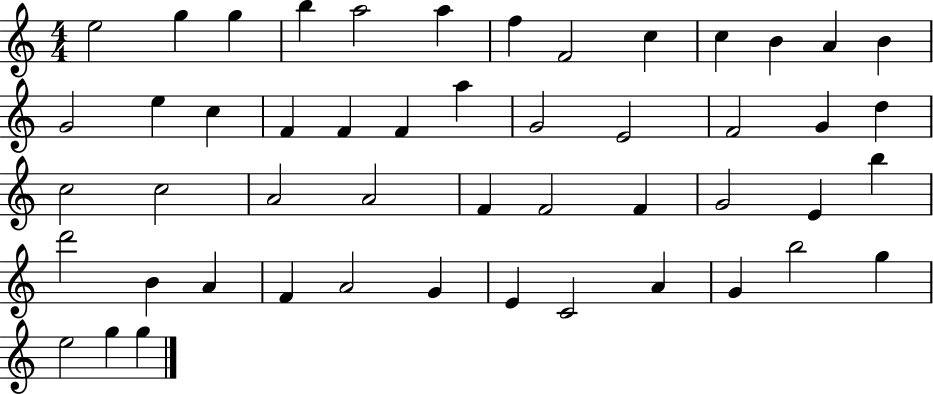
{
  \clef treble
  \numericTimeSignature
  \time 4/4
  \key c \major
  e''2 g''4 g''4 | b''4 a''2 a''4 | f''4 f'2 c''4 | c''4 b'4 a'4 b'4 | \break g'2 e''4 c''4 | f'4 f'4 f'4 a''4 | g'2 e'2 | f'2 g'4 d''4 | \break c''2 c''2 | a'2 a'2 | f'4 f'2 f'4 | g'2 e'4 b''4 | \break d'''2 b'4 a'4 | f'4 a'2 g'4 | e'4 c'2 a'4 | g'4 b''2 g''4 | \break e''2 g''4 g''4 | \bar "|."
}